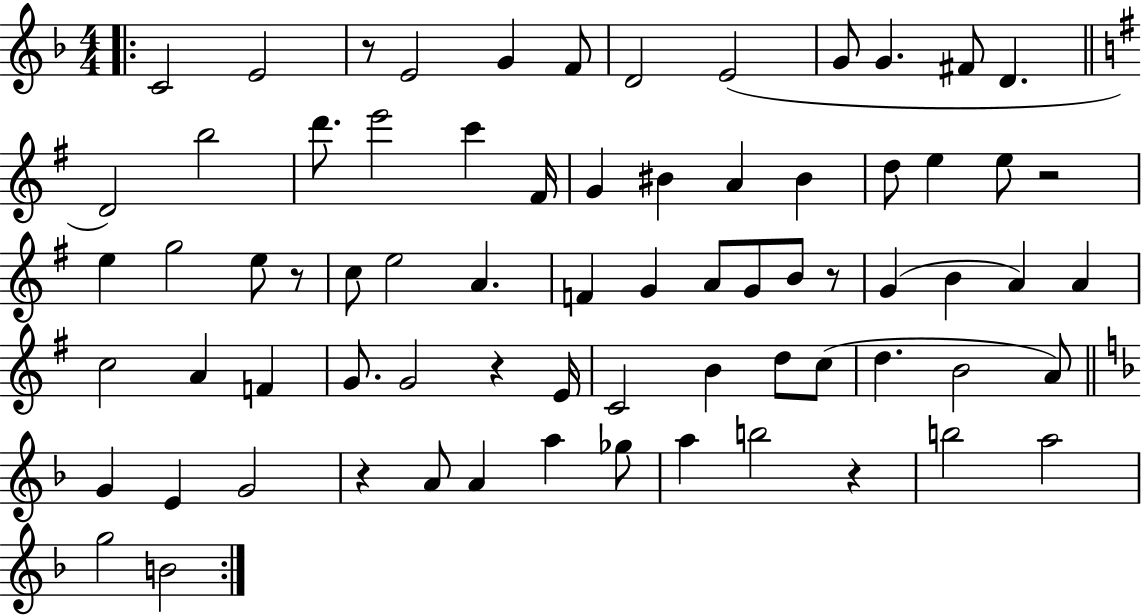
C4/h E4/h R/e E4/h G4/q F4/e D4/h E4/h G4/e G4/q. F#4/e D4/q. D4/h B5/h D6/e. E6/h C6/q F#4/s G4/q B#4/q A4/q B#4/q D5/e E5/q E5/e R/h E5/q G5/h E5/e R/e C5/e E5/h A4/q. F4/q G4/q A4/e G4/e B4/e R/e G4/q B4/q A4/q A4/q C5/h A4/q F4/q G4/e. G4/h R/q E4/s C4/h B4/q D5/e C5/e D5/q. B4/h A4/e G4/q E4/q G4/h R/q A4/e A4/q A5/q Gb5/e A5/q B5/h R/q B5/h A5/h G5/h B4/h